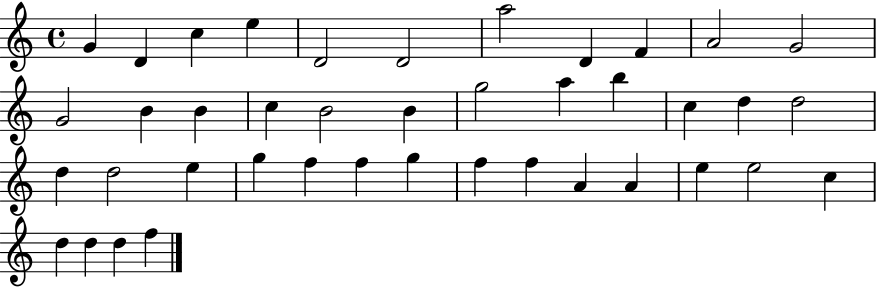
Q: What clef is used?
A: treble